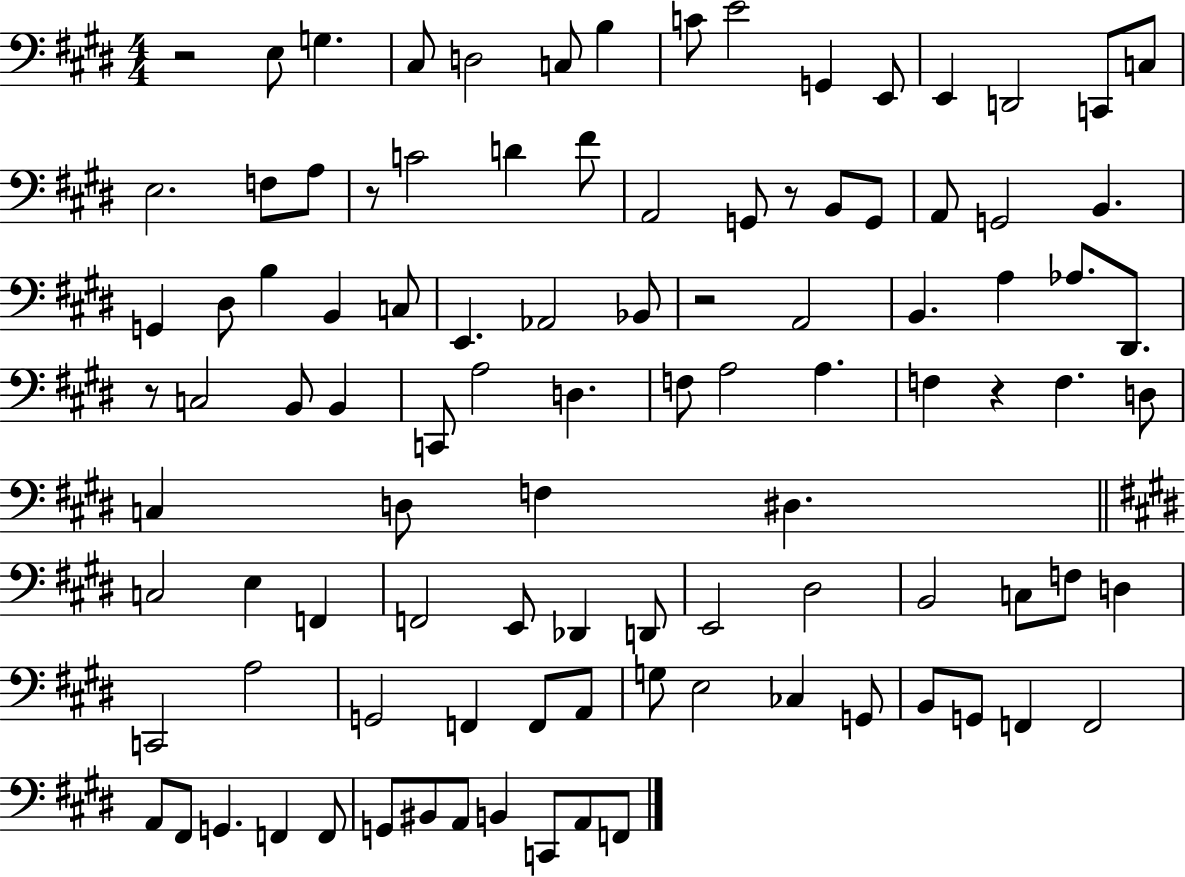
X:1
T:
M:4/4
L:1/8
K:E clef=bass
z4 E, =G,3 | C, =D,4 =C, B,2 | =C E4 =G,,2 E,, | E,,2 =D,,4 =C,, =C, |
E,6 =F, A, | z =C4 =D2 F | A,,4 =G,, z B,, =G,, | A,, =G,,4 B,,3 |
=G,,2 D, B,2 B,,2 =C, | E,,3 _A,,4 _B,, | z4 A,,4 | B,,3 A,2 _A,3/2 D,,3/2 |
z =C,4 B,, B,,2 | =C,, A,4 =D,3 | =F, A,4 A,3 | =F,2 z2 =F,3 =D, |
=C,2 =D, =F,2 ^D,3 ||
K:E clef=bass
=C,4 E,2 =F,,2 | =F,,4 E,, _D,,2 =D,, | E,,4 D,4 | B,,4 =C, =F, =D,2 |
=C,,4 A,4 | =G,,4 =F,,2 =F,, A,, | =G, E,4 _C,2 =G,, | B,, =G,, =F,,2 =F,,4 |
A,, F,, =G,,3 =F,,2 =F,, | =G,, ^B,, A,, =B,,2 =C,, A,, =F,, |]